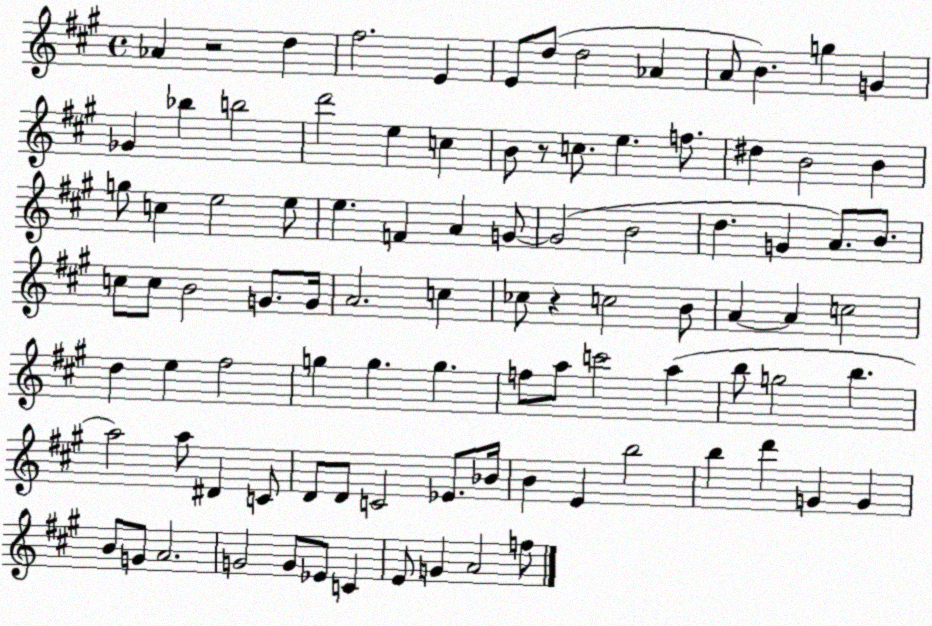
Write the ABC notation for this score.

X:1
T:
M:C
L:1/8
K:A
_A2 z4 d2 | f6 E2 | E (d d4 _A2 | A B3) =g2 =G2 |
_G2 _b2 =b4 | d'4 e2 =c2 | B z =c3/2 e3 =f3/2 | ^d2 B4 B2 |
=g =c2 e4 e | e3 =F2 A2 =G- | (=G4 B4 | d3 =G2 A3/2) B3/2 |
=c =c B4 =G3/2 =G/2 | A6 =c2 | _c z2 =c4 B | A2- A2 =c4 |
d2 e2 f4 | =g2 =g3 =g3 | =f a =c'4 (a2 | b =g4 b3 |
a4) a ^D2 =C | D D =C4 _E3/2 _B/2 | B2 E2 b4 | b2 d'2 =G2 =G2 |
B =G A6 | =G4 =G _E =C2 | E =G2 A4 =f |]